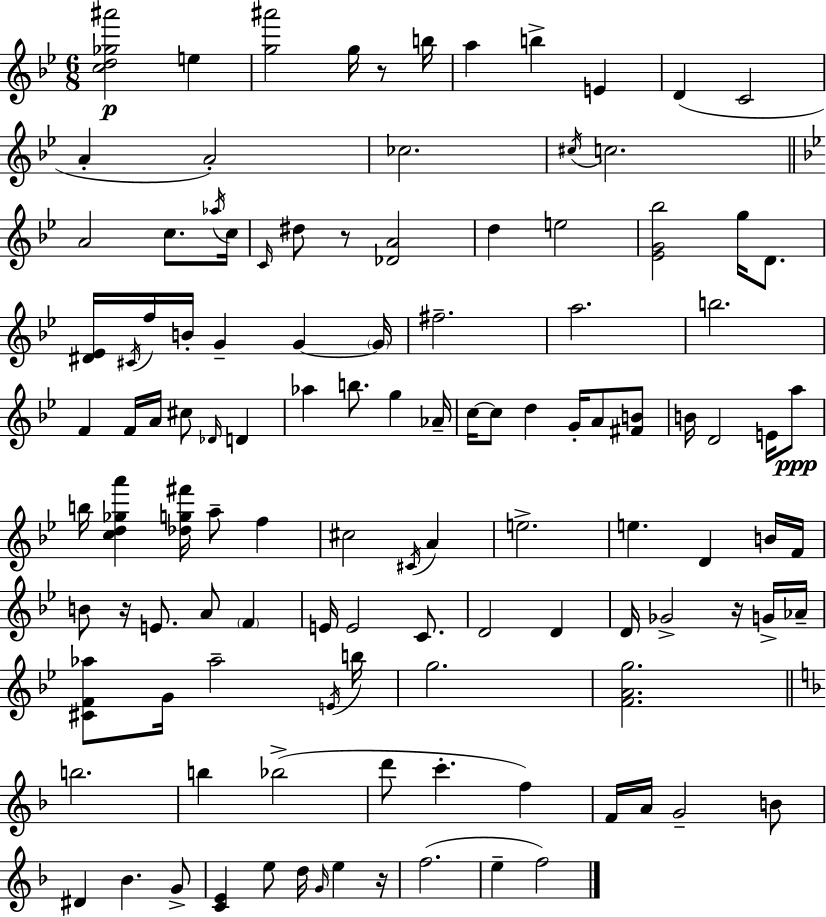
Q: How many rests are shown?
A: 5